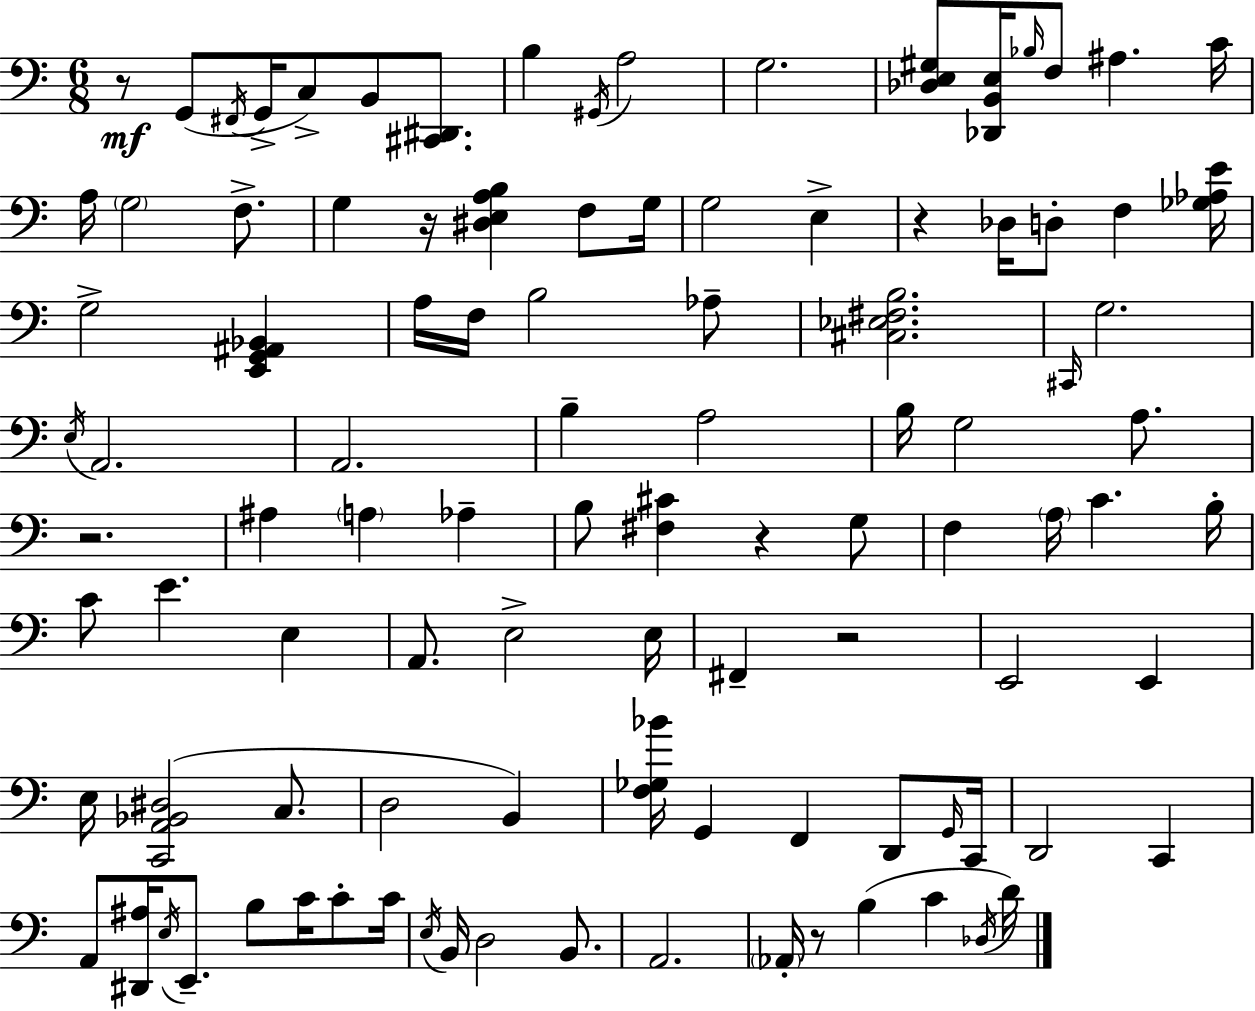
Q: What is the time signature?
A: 6/8